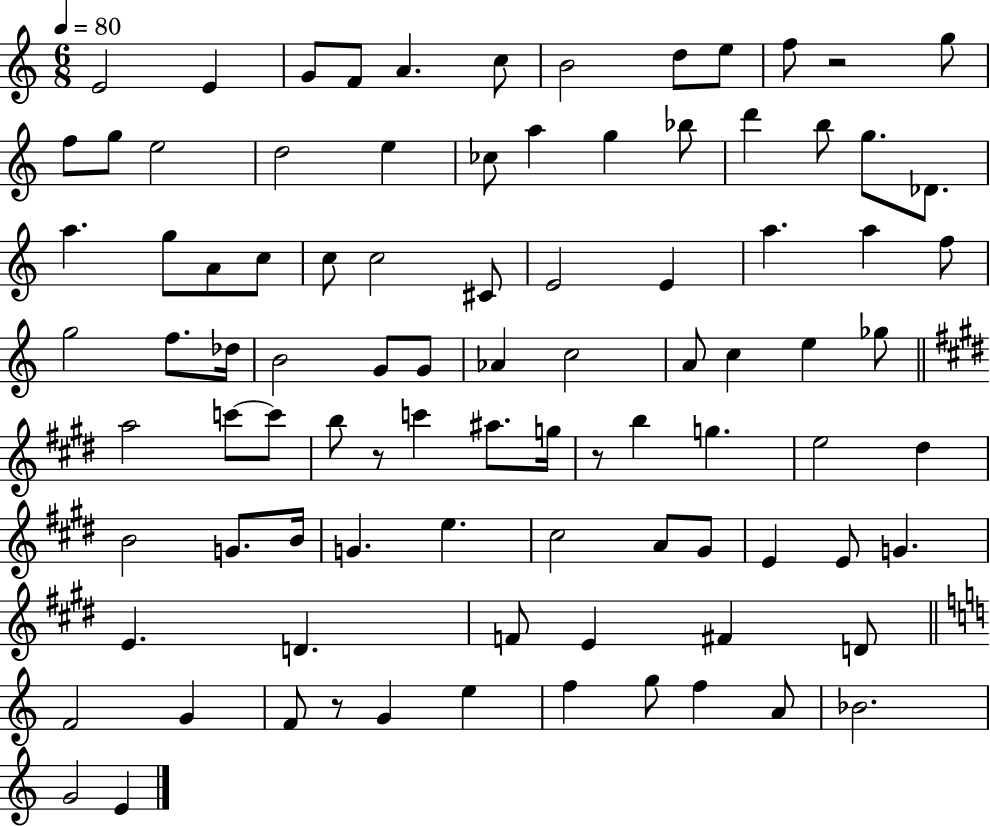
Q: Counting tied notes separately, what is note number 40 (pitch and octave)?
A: B4